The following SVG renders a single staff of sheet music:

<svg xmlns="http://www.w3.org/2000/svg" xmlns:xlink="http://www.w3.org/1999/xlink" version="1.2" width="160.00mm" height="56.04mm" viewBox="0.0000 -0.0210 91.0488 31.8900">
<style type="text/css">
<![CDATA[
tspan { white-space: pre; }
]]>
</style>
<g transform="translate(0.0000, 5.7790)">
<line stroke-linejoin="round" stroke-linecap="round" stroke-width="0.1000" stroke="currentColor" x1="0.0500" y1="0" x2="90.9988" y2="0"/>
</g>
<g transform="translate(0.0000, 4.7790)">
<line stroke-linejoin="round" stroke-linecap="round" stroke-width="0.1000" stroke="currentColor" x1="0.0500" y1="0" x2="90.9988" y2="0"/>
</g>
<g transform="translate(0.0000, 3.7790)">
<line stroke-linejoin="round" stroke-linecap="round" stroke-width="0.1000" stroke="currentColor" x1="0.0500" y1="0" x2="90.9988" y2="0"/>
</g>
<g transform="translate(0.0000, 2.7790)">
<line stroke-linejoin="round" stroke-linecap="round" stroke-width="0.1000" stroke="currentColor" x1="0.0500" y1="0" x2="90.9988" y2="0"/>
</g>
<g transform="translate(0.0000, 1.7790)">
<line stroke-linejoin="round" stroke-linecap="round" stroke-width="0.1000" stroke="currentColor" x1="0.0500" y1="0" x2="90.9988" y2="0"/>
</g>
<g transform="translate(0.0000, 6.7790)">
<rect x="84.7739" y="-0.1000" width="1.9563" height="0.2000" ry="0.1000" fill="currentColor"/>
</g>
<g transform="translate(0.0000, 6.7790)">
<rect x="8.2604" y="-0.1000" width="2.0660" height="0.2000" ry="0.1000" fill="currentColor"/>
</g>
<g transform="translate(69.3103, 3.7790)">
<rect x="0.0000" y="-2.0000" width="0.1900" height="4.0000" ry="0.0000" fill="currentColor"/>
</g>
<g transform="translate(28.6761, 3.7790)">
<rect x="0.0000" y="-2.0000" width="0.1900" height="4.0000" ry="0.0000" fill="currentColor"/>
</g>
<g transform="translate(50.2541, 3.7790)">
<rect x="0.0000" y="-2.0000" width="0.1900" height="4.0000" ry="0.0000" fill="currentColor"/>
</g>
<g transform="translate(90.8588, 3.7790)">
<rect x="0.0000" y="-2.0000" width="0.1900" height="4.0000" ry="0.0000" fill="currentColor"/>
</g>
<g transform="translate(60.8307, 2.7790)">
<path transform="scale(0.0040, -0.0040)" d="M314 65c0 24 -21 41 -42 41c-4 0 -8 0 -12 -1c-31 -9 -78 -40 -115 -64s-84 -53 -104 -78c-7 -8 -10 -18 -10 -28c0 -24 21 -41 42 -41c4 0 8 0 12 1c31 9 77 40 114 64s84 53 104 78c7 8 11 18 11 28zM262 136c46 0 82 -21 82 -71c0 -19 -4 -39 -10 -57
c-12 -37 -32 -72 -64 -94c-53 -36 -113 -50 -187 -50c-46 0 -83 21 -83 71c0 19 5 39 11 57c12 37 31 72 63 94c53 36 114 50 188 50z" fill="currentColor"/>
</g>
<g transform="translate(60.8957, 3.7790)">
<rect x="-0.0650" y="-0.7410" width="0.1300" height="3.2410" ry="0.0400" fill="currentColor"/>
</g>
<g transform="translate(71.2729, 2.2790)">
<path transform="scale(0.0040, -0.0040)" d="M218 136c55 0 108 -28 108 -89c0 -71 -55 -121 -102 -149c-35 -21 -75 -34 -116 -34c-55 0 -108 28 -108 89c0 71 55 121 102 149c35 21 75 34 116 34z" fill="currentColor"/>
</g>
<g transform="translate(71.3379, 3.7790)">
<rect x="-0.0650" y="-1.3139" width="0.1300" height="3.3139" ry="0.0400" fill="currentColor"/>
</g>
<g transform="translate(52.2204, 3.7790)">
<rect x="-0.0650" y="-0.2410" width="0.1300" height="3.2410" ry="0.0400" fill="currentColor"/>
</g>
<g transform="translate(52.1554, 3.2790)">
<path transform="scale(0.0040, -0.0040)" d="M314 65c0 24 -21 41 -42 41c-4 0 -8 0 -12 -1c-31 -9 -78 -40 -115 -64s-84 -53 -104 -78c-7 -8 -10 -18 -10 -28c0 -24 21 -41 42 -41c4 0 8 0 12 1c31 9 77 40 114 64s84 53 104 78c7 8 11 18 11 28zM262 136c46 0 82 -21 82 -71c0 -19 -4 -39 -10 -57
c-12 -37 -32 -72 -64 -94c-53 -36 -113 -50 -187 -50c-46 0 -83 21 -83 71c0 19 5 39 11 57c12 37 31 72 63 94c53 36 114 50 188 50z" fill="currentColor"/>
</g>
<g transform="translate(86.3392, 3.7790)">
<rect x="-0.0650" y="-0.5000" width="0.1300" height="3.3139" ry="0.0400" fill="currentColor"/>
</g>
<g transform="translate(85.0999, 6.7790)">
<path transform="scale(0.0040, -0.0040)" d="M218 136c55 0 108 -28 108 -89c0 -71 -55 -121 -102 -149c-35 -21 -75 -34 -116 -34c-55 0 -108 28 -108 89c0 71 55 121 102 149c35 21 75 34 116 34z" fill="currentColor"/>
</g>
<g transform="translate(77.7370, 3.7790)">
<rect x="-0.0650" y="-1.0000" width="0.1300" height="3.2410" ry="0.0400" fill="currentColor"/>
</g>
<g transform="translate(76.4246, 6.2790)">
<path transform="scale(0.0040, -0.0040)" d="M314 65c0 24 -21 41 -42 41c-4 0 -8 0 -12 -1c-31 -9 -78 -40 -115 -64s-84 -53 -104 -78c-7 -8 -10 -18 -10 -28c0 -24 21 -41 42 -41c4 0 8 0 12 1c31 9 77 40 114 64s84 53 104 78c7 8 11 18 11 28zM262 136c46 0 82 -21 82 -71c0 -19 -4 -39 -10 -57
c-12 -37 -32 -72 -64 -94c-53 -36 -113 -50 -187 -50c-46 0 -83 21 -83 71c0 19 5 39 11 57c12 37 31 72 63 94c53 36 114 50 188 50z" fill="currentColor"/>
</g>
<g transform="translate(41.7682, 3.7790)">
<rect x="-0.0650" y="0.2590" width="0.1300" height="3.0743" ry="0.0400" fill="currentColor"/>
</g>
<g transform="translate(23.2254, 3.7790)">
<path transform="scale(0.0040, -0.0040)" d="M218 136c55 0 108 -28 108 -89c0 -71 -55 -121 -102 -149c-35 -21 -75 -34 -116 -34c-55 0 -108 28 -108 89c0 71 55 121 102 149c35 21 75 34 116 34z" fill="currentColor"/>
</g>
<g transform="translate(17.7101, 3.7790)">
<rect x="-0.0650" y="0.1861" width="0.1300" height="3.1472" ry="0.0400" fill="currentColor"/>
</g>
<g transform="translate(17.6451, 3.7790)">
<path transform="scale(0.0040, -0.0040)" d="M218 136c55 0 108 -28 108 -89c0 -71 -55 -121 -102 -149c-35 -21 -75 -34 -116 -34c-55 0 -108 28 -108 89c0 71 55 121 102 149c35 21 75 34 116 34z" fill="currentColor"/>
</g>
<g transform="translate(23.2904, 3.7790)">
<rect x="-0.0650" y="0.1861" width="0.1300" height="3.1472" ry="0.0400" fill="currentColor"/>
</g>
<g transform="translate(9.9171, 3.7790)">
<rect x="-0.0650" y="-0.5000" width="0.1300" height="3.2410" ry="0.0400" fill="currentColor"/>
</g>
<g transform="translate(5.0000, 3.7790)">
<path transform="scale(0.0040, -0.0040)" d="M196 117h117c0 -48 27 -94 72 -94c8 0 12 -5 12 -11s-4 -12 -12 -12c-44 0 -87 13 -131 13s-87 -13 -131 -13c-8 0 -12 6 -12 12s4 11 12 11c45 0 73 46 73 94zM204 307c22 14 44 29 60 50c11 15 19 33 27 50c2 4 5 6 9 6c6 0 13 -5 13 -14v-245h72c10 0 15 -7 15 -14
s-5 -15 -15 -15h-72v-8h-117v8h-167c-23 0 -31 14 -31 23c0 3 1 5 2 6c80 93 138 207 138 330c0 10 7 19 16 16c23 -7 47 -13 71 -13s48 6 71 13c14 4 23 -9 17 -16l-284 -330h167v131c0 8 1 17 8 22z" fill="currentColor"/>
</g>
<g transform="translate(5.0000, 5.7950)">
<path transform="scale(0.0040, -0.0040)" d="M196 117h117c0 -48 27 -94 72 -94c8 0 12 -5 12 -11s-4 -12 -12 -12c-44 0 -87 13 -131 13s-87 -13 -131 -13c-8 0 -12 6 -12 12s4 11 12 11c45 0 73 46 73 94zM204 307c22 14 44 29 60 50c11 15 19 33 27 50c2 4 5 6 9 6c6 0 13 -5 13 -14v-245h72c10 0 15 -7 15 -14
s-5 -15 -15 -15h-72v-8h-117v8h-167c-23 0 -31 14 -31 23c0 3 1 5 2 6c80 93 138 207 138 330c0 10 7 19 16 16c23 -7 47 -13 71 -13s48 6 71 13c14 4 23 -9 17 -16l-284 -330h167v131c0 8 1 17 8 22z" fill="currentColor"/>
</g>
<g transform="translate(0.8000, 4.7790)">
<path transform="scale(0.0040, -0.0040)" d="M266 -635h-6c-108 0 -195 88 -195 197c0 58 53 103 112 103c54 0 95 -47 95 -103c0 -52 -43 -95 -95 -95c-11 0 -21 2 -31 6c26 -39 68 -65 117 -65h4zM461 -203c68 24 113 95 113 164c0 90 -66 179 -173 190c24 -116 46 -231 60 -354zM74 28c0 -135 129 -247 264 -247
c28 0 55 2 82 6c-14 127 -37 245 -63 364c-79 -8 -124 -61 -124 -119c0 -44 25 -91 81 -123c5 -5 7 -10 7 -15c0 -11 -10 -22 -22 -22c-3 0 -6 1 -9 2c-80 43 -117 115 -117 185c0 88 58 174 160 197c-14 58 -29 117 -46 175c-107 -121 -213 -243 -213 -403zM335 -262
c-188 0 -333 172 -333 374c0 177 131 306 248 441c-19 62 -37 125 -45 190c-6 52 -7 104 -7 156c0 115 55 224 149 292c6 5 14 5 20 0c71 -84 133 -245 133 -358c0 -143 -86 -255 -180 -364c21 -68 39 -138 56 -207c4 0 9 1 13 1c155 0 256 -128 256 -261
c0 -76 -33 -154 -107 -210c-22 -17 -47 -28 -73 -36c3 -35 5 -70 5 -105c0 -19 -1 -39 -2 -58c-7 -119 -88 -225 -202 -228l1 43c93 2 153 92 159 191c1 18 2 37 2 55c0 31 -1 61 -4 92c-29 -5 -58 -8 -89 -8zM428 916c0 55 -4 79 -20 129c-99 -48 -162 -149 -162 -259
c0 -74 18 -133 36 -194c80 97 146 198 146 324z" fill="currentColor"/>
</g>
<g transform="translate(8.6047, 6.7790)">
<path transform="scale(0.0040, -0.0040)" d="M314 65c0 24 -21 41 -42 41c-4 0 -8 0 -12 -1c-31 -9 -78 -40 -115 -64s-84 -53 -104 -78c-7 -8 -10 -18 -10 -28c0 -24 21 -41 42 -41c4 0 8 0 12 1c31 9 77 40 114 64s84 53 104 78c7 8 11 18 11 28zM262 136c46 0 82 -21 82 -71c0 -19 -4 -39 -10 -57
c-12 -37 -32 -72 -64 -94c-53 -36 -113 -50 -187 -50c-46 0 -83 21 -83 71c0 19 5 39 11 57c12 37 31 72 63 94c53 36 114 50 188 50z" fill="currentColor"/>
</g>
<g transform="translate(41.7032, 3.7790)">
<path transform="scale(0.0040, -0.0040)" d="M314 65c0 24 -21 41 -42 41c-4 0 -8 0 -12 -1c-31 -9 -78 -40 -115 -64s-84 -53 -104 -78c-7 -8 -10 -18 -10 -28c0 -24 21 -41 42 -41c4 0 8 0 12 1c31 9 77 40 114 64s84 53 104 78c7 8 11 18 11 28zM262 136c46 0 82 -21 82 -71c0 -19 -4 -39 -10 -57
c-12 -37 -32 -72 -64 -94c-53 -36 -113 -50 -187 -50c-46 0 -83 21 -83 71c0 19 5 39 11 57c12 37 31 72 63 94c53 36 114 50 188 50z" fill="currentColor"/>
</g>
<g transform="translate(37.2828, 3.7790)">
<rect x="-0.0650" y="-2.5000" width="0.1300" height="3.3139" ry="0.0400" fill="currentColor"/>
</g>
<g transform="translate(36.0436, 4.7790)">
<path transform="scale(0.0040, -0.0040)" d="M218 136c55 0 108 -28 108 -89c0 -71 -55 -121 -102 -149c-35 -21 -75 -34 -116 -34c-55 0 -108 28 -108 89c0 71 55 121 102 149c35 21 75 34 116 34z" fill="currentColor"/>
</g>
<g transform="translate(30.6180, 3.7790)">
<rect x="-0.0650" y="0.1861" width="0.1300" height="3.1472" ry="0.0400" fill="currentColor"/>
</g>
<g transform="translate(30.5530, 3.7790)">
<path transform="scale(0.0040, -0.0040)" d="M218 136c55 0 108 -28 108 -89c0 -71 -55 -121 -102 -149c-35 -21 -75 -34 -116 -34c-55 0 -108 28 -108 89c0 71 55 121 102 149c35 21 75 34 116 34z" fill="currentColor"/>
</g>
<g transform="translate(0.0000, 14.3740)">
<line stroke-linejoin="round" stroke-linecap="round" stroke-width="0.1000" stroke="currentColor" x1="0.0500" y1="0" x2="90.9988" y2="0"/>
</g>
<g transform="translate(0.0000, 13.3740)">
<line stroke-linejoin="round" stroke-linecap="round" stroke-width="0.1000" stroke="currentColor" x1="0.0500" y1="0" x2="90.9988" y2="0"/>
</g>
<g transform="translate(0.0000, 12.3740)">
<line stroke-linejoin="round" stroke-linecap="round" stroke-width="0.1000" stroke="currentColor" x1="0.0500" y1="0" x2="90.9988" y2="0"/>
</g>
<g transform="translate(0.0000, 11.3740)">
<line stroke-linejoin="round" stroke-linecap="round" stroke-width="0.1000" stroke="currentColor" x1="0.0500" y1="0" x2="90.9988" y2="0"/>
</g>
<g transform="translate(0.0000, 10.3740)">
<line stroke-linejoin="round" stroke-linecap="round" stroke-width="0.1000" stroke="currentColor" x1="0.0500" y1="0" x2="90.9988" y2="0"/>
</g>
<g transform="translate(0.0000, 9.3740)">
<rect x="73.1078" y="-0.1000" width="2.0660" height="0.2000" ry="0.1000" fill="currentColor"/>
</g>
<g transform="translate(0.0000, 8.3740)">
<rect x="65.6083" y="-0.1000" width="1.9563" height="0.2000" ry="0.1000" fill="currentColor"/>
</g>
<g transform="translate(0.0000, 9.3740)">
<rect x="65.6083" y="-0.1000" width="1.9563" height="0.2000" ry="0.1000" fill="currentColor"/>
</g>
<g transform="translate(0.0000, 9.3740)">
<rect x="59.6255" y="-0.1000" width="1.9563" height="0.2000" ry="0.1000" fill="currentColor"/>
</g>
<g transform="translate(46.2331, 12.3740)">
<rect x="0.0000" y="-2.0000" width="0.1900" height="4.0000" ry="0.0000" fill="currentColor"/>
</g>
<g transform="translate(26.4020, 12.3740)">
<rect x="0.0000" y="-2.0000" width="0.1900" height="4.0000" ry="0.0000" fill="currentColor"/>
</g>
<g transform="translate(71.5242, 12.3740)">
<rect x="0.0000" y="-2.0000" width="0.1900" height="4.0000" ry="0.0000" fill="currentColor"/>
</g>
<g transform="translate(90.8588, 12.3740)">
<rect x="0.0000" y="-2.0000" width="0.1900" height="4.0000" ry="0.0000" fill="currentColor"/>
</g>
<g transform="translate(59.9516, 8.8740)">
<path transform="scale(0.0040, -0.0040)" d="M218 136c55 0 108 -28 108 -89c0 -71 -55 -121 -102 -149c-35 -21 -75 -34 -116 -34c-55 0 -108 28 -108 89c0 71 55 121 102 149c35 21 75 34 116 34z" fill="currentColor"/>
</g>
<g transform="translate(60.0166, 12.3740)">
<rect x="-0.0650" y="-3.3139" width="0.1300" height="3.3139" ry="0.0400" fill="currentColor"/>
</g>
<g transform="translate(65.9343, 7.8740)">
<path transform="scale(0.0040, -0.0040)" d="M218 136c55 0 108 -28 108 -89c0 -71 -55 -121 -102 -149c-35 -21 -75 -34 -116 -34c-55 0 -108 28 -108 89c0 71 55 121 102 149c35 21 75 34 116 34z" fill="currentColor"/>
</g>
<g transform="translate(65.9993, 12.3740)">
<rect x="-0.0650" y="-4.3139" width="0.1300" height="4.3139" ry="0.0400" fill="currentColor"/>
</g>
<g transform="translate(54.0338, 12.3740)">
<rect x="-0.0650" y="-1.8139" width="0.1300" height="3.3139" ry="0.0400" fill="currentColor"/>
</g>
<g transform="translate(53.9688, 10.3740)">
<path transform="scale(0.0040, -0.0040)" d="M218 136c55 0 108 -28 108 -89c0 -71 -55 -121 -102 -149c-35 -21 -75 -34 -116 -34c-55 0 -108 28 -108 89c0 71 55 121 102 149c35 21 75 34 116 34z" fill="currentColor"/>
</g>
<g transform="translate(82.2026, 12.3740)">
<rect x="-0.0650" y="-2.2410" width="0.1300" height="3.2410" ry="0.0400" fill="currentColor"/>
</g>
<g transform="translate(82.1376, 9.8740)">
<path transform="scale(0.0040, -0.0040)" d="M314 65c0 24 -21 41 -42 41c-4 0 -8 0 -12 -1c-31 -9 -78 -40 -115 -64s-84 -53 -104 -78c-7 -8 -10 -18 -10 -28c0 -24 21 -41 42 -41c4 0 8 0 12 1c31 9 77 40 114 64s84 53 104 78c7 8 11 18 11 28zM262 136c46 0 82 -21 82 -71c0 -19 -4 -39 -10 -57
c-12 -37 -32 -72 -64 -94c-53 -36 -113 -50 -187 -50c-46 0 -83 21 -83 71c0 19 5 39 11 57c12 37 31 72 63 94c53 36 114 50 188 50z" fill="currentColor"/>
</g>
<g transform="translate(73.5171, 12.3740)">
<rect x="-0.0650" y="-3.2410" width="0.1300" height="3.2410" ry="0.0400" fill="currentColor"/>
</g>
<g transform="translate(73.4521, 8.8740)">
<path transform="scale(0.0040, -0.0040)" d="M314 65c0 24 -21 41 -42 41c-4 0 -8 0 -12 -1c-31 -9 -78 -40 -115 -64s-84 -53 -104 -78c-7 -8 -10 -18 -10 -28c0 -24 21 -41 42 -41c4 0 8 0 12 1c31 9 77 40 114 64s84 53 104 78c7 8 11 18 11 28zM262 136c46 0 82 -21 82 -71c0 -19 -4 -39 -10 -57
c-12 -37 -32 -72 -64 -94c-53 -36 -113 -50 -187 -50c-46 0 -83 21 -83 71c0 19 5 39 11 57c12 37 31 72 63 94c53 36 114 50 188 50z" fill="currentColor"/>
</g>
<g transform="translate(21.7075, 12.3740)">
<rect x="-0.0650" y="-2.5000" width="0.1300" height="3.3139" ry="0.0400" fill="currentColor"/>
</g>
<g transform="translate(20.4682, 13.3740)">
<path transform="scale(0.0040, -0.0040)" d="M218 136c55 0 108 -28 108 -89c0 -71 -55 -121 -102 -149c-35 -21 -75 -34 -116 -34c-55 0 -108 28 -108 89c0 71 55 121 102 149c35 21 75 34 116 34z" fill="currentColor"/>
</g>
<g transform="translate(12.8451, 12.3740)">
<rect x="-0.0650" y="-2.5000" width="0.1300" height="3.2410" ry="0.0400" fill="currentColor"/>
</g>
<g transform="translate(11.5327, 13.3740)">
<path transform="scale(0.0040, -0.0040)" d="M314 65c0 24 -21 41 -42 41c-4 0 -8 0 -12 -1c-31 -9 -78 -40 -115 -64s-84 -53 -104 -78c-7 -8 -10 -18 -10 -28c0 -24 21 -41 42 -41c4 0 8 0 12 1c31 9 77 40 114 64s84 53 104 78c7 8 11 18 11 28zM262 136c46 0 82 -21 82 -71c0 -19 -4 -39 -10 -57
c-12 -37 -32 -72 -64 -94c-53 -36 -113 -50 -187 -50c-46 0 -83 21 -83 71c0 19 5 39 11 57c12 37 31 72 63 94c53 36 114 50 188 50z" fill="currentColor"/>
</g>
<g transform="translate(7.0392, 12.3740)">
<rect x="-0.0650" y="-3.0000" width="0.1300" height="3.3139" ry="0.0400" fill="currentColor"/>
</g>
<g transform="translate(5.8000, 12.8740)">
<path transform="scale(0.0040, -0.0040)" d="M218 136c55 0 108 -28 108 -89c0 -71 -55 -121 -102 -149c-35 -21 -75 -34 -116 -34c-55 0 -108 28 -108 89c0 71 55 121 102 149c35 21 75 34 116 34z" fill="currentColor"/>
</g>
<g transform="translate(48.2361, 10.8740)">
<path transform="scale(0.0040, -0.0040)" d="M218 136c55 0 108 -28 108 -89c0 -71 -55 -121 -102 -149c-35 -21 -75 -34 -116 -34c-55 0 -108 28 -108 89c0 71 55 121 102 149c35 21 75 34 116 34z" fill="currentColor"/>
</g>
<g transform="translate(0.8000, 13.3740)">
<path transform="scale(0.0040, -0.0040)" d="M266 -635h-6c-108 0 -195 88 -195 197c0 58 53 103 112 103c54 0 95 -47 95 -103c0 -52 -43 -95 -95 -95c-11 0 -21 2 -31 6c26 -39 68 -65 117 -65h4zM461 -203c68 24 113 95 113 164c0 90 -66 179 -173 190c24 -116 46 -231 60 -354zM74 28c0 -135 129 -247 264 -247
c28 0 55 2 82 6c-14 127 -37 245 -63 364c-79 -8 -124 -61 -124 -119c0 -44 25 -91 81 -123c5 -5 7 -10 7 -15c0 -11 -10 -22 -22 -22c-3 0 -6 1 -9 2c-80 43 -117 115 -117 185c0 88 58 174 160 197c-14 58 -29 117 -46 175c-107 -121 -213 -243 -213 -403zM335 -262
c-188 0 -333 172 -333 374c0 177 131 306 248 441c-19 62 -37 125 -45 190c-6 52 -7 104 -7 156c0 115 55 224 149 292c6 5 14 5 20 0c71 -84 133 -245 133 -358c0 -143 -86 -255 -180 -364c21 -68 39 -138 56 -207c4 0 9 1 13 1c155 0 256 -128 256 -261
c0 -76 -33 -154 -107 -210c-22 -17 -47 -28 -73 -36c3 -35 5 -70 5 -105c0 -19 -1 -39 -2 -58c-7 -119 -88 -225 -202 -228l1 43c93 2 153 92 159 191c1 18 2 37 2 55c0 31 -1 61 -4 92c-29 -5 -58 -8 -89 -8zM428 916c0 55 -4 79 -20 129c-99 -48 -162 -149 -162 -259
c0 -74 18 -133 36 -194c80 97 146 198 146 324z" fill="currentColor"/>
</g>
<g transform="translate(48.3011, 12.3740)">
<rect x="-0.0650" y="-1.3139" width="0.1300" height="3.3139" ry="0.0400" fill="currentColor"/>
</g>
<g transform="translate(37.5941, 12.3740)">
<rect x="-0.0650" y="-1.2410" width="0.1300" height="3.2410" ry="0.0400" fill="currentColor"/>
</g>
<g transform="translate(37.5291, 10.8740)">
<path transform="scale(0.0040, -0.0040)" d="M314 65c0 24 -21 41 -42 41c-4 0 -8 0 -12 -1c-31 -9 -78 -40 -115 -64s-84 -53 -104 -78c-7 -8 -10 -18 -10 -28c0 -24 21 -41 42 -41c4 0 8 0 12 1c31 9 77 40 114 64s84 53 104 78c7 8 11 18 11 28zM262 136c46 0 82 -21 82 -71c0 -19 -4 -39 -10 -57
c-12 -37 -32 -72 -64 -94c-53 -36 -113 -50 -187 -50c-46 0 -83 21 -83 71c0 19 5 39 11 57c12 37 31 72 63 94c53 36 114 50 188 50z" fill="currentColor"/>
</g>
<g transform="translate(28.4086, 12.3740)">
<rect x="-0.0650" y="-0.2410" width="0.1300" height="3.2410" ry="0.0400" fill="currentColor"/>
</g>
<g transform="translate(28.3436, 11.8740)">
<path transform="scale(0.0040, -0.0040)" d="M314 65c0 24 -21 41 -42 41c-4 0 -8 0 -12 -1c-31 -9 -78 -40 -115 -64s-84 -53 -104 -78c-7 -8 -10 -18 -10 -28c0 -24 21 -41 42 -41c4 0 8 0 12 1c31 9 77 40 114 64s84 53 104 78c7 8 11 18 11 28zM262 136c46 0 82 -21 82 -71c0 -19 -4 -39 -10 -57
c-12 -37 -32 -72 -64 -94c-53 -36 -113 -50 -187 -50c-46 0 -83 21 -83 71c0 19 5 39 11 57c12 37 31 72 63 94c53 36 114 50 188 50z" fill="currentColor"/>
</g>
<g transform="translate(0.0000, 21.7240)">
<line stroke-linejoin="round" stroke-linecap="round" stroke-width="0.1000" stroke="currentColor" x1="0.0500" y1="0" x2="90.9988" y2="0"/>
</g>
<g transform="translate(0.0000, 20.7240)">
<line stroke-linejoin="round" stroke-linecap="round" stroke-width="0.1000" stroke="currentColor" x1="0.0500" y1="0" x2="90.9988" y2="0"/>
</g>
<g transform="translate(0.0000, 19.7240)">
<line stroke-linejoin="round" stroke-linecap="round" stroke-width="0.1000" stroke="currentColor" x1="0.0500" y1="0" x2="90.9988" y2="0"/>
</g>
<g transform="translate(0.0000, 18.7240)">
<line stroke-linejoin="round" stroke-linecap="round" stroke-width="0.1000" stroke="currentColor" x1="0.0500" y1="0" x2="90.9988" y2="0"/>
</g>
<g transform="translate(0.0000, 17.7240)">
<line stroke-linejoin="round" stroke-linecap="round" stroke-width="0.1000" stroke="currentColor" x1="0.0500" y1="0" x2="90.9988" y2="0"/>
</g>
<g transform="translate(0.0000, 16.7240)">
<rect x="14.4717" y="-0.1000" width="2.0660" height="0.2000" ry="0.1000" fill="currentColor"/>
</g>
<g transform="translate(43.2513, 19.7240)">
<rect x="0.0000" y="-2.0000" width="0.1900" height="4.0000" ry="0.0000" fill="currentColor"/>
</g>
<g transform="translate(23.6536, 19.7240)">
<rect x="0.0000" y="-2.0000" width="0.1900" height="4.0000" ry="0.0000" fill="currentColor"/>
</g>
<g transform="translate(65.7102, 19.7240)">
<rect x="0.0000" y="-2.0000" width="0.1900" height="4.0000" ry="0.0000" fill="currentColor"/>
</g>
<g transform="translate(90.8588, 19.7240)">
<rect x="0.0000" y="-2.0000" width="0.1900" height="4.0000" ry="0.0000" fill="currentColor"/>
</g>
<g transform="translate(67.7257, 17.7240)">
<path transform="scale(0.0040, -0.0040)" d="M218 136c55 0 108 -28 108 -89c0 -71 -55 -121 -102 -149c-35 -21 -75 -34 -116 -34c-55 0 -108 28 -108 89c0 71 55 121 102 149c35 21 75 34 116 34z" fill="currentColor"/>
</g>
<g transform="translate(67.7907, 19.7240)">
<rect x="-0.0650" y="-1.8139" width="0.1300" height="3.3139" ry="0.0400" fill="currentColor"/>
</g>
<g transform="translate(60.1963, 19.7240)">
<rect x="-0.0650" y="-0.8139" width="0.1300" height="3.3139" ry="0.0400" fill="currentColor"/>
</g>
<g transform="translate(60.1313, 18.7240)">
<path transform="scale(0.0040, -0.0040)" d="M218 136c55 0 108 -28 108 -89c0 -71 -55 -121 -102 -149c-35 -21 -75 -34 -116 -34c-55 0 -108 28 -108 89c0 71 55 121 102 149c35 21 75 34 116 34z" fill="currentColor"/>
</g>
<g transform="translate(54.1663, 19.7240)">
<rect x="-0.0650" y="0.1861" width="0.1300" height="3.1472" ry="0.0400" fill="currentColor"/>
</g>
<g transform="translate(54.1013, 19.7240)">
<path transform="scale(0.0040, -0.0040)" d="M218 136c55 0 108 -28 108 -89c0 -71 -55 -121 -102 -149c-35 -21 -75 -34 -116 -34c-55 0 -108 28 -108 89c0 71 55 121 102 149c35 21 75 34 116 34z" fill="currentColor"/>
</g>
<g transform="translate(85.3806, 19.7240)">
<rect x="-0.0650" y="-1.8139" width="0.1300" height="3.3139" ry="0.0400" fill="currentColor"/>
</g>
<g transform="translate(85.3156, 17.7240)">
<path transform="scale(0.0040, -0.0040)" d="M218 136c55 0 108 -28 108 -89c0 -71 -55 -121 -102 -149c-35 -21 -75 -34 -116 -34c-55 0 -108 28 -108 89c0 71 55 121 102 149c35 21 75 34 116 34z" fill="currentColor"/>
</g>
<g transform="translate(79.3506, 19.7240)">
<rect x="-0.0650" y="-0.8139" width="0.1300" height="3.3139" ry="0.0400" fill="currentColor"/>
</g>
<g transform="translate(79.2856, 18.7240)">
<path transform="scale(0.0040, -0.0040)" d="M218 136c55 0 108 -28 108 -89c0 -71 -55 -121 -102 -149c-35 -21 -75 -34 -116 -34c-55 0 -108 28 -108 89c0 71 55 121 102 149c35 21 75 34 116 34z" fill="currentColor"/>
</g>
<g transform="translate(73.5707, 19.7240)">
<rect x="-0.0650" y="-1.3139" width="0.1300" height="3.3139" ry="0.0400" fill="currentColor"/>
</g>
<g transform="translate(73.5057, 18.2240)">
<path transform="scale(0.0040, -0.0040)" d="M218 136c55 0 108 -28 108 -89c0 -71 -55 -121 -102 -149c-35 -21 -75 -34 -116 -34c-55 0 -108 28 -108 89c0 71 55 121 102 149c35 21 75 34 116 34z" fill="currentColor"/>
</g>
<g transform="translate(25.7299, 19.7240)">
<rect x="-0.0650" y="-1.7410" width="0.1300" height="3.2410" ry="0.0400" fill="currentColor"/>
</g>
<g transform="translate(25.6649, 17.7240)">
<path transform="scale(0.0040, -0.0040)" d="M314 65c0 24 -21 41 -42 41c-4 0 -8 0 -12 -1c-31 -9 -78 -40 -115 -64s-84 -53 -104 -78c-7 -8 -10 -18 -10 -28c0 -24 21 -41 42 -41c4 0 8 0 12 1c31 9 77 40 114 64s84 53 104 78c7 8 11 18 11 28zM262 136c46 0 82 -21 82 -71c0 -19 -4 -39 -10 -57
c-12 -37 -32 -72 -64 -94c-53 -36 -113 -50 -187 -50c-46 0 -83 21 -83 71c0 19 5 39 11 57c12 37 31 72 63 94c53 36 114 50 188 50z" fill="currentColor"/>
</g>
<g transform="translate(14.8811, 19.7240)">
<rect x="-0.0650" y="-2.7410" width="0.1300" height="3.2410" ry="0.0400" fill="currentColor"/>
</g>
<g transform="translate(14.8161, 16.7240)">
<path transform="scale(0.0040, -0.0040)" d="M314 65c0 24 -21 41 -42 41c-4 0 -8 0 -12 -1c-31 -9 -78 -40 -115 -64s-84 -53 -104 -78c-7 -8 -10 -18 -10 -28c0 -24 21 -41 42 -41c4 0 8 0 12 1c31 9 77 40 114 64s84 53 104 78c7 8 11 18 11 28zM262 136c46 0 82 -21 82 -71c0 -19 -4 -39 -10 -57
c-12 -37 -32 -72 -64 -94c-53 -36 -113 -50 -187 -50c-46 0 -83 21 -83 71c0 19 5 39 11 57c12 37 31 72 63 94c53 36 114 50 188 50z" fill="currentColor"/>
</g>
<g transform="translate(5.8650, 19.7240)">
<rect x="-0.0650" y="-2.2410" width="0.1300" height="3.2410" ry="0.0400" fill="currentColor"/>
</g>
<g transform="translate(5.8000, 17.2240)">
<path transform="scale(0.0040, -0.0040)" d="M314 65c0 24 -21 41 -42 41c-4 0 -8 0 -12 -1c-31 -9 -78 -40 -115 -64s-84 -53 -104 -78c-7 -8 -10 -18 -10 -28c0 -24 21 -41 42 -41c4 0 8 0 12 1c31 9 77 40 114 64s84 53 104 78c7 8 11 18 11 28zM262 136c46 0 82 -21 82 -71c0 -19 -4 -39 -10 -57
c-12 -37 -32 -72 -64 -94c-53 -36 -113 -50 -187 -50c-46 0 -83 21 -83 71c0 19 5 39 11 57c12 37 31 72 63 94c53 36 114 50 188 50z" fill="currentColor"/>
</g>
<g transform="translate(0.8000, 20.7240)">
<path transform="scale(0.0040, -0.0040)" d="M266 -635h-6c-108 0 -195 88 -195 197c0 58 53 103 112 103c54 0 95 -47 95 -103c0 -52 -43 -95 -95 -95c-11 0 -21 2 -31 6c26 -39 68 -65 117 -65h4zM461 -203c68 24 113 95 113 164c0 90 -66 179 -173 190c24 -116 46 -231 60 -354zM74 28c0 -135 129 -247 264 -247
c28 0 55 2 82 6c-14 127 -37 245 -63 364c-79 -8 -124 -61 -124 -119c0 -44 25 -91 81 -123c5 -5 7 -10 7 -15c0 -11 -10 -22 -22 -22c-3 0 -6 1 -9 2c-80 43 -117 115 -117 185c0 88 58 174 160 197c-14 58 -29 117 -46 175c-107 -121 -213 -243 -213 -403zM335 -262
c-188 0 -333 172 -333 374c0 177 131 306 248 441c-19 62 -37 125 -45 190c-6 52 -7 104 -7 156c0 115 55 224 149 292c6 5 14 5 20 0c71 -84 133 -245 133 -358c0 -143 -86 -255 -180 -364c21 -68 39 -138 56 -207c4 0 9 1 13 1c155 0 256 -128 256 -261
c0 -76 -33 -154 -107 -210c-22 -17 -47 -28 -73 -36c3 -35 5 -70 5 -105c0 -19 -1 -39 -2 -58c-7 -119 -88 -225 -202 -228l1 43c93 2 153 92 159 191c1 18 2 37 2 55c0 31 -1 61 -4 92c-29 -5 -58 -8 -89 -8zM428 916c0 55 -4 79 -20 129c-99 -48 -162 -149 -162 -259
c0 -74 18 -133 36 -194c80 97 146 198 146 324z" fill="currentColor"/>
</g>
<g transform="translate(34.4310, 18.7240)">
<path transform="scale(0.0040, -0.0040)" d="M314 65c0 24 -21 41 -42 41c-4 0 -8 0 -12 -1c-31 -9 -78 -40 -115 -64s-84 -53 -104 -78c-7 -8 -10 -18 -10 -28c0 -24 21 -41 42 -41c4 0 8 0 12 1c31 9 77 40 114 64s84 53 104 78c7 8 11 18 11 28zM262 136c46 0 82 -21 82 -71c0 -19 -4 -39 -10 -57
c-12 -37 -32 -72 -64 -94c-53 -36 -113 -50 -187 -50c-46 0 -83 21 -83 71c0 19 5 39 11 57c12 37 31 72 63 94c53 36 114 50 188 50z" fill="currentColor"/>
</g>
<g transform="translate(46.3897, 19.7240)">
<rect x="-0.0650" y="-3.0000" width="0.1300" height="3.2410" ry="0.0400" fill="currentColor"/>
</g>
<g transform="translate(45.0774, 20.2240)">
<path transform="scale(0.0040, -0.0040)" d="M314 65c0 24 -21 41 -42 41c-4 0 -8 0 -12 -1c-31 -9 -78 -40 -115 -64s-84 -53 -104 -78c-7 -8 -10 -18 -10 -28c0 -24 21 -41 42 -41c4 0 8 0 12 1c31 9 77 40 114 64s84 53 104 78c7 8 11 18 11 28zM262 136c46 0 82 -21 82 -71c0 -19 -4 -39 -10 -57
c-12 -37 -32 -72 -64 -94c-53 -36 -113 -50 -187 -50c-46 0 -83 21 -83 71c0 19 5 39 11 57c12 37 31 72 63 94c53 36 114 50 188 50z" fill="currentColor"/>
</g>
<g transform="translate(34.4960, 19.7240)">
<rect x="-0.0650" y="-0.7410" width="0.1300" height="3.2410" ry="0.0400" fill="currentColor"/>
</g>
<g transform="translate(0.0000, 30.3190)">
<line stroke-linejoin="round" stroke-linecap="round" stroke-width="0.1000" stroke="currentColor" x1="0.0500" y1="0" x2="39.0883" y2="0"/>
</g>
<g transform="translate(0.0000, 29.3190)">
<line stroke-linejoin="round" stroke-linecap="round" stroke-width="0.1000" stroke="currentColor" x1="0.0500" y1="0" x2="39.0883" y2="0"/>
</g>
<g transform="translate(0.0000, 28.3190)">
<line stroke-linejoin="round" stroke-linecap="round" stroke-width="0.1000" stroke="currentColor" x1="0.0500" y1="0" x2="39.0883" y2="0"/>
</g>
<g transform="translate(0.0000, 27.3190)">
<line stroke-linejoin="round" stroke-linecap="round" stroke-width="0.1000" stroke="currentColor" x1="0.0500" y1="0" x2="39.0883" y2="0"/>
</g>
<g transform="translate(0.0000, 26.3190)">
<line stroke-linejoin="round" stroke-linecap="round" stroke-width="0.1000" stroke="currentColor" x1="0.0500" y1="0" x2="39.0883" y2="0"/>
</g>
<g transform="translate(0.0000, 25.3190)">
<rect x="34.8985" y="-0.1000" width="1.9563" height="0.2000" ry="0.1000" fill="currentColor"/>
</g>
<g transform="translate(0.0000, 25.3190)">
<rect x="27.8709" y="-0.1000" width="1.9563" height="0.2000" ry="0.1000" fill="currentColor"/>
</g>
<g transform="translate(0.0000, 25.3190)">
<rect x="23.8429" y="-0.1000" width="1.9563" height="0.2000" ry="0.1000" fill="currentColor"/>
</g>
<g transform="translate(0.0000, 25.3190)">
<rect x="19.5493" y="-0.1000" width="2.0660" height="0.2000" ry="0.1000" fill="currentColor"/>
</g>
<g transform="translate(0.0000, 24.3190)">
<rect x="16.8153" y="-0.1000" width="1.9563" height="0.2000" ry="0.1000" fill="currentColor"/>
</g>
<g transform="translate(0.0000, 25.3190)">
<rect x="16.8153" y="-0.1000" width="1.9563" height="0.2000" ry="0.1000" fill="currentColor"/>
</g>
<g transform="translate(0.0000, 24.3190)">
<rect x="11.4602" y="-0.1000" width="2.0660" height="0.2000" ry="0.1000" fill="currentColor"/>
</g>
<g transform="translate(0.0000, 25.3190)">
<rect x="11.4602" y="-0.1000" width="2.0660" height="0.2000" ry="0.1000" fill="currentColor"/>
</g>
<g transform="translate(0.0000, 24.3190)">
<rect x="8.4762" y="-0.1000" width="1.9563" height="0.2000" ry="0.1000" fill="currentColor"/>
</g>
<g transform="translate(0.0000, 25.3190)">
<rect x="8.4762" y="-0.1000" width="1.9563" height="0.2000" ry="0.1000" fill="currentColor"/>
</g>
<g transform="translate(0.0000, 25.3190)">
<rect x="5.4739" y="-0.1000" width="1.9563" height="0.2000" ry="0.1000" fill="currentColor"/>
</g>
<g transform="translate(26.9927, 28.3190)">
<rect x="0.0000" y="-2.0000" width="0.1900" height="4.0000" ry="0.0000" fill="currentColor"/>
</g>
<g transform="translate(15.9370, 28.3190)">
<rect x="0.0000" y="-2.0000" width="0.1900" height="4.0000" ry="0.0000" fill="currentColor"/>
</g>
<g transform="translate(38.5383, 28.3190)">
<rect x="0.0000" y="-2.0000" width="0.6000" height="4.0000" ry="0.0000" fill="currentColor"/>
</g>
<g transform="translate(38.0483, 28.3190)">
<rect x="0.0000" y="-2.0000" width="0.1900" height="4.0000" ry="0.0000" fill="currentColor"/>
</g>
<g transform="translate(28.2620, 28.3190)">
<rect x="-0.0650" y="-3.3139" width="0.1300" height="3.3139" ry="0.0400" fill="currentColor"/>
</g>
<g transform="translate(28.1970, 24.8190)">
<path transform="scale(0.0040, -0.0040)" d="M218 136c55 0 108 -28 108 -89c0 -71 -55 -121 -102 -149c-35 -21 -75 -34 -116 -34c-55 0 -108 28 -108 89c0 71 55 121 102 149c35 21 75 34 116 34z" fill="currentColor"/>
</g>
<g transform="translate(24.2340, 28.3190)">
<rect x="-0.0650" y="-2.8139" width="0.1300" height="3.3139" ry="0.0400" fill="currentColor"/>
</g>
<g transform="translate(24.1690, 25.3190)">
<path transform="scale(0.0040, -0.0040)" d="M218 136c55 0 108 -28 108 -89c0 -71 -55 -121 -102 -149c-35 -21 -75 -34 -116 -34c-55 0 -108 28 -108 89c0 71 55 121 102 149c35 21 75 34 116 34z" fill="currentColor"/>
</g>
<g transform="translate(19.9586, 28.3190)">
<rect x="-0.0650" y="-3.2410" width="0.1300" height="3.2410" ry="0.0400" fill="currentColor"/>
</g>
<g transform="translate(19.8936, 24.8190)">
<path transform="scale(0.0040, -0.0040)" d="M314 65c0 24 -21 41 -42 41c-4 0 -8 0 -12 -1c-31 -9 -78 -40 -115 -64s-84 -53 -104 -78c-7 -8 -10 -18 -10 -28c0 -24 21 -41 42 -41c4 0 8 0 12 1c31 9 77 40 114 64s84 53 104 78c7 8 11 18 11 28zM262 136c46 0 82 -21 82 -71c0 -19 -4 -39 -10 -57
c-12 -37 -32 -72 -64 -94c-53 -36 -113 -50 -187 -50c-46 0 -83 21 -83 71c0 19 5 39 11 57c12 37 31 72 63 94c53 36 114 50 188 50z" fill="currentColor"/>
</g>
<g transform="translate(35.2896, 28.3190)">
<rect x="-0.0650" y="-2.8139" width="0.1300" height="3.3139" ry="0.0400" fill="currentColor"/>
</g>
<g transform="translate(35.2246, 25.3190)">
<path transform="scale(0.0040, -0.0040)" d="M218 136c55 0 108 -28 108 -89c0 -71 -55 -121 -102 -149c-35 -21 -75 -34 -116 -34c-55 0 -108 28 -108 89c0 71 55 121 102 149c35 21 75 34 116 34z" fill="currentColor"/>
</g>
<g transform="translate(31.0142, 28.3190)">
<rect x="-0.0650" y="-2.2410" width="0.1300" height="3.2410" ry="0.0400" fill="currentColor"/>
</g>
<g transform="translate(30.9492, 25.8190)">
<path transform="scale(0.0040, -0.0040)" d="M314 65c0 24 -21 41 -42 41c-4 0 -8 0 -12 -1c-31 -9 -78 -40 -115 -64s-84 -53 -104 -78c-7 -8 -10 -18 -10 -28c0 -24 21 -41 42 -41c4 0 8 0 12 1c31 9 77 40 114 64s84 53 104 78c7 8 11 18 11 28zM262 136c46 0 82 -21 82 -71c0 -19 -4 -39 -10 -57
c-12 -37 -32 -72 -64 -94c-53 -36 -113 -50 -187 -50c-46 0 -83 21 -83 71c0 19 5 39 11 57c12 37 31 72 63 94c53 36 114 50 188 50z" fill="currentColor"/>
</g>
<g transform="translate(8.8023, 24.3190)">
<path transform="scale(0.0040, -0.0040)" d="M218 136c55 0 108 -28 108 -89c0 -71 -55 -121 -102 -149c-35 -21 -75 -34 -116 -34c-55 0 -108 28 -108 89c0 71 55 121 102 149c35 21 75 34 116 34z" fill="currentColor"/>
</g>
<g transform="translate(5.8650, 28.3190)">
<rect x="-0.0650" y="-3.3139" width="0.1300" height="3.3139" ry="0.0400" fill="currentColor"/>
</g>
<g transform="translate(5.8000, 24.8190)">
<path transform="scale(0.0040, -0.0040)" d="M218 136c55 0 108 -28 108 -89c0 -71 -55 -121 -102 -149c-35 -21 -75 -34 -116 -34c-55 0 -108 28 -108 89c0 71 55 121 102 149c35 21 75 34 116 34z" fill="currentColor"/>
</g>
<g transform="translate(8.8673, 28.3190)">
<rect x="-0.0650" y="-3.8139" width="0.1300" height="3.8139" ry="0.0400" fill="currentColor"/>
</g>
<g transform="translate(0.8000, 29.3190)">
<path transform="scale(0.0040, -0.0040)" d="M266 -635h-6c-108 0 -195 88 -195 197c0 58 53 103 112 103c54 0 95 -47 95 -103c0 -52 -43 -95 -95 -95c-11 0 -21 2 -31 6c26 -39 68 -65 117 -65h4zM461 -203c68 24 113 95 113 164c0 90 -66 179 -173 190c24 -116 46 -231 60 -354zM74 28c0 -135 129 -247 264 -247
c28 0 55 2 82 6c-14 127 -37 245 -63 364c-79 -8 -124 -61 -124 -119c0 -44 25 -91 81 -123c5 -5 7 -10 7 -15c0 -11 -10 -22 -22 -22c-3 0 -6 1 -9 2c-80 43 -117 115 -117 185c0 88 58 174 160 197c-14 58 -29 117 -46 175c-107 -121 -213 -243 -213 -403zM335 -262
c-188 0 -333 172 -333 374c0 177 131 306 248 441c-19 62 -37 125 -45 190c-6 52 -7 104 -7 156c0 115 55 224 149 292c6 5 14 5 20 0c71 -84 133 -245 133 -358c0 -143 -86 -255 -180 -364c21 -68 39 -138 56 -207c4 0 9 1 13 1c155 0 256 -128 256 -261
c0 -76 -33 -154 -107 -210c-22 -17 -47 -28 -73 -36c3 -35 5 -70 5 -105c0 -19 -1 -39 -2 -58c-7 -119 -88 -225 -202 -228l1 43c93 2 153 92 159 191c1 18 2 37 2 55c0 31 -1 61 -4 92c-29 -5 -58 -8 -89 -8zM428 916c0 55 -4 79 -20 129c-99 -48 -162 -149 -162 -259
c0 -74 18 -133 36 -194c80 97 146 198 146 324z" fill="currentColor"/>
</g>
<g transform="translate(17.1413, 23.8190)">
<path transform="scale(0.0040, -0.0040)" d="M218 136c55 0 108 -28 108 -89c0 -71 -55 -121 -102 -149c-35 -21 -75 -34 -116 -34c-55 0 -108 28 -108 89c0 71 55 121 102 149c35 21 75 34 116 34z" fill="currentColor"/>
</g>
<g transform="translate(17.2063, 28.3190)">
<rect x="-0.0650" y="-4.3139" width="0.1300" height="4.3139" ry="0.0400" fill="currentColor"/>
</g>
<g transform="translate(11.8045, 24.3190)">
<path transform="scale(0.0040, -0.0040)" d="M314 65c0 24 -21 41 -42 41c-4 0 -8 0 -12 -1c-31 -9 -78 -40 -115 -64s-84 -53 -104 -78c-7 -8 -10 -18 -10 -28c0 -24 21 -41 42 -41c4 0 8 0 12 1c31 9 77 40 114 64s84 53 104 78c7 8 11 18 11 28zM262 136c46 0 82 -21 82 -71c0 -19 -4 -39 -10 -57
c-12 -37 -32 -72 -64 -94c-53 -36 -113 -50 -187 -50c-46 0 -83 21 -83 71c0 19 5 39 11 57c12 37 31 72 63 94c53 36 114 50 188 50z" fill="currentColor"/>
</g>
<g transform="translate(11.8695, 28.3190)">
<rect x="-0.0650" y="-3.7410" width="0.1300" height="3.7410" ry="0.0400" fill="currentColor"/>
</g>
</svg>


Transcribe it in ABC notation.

X:1
T:
M:4/4
L:1/8
K:C
C4 B2 B2 | B2 G2 B4 | c4 d4 | e2 D4 C2 |
A2 G4 G2 | c4 e4 | e2 f2 b2 d'2 | b4 g4 |
g4 a4 | f4 d4 | A4 B2 d2 | f2 e2 d2 f2 |
b2 c'2 c'4 | d'2 b4 a2 | b2 g4 a2 |]